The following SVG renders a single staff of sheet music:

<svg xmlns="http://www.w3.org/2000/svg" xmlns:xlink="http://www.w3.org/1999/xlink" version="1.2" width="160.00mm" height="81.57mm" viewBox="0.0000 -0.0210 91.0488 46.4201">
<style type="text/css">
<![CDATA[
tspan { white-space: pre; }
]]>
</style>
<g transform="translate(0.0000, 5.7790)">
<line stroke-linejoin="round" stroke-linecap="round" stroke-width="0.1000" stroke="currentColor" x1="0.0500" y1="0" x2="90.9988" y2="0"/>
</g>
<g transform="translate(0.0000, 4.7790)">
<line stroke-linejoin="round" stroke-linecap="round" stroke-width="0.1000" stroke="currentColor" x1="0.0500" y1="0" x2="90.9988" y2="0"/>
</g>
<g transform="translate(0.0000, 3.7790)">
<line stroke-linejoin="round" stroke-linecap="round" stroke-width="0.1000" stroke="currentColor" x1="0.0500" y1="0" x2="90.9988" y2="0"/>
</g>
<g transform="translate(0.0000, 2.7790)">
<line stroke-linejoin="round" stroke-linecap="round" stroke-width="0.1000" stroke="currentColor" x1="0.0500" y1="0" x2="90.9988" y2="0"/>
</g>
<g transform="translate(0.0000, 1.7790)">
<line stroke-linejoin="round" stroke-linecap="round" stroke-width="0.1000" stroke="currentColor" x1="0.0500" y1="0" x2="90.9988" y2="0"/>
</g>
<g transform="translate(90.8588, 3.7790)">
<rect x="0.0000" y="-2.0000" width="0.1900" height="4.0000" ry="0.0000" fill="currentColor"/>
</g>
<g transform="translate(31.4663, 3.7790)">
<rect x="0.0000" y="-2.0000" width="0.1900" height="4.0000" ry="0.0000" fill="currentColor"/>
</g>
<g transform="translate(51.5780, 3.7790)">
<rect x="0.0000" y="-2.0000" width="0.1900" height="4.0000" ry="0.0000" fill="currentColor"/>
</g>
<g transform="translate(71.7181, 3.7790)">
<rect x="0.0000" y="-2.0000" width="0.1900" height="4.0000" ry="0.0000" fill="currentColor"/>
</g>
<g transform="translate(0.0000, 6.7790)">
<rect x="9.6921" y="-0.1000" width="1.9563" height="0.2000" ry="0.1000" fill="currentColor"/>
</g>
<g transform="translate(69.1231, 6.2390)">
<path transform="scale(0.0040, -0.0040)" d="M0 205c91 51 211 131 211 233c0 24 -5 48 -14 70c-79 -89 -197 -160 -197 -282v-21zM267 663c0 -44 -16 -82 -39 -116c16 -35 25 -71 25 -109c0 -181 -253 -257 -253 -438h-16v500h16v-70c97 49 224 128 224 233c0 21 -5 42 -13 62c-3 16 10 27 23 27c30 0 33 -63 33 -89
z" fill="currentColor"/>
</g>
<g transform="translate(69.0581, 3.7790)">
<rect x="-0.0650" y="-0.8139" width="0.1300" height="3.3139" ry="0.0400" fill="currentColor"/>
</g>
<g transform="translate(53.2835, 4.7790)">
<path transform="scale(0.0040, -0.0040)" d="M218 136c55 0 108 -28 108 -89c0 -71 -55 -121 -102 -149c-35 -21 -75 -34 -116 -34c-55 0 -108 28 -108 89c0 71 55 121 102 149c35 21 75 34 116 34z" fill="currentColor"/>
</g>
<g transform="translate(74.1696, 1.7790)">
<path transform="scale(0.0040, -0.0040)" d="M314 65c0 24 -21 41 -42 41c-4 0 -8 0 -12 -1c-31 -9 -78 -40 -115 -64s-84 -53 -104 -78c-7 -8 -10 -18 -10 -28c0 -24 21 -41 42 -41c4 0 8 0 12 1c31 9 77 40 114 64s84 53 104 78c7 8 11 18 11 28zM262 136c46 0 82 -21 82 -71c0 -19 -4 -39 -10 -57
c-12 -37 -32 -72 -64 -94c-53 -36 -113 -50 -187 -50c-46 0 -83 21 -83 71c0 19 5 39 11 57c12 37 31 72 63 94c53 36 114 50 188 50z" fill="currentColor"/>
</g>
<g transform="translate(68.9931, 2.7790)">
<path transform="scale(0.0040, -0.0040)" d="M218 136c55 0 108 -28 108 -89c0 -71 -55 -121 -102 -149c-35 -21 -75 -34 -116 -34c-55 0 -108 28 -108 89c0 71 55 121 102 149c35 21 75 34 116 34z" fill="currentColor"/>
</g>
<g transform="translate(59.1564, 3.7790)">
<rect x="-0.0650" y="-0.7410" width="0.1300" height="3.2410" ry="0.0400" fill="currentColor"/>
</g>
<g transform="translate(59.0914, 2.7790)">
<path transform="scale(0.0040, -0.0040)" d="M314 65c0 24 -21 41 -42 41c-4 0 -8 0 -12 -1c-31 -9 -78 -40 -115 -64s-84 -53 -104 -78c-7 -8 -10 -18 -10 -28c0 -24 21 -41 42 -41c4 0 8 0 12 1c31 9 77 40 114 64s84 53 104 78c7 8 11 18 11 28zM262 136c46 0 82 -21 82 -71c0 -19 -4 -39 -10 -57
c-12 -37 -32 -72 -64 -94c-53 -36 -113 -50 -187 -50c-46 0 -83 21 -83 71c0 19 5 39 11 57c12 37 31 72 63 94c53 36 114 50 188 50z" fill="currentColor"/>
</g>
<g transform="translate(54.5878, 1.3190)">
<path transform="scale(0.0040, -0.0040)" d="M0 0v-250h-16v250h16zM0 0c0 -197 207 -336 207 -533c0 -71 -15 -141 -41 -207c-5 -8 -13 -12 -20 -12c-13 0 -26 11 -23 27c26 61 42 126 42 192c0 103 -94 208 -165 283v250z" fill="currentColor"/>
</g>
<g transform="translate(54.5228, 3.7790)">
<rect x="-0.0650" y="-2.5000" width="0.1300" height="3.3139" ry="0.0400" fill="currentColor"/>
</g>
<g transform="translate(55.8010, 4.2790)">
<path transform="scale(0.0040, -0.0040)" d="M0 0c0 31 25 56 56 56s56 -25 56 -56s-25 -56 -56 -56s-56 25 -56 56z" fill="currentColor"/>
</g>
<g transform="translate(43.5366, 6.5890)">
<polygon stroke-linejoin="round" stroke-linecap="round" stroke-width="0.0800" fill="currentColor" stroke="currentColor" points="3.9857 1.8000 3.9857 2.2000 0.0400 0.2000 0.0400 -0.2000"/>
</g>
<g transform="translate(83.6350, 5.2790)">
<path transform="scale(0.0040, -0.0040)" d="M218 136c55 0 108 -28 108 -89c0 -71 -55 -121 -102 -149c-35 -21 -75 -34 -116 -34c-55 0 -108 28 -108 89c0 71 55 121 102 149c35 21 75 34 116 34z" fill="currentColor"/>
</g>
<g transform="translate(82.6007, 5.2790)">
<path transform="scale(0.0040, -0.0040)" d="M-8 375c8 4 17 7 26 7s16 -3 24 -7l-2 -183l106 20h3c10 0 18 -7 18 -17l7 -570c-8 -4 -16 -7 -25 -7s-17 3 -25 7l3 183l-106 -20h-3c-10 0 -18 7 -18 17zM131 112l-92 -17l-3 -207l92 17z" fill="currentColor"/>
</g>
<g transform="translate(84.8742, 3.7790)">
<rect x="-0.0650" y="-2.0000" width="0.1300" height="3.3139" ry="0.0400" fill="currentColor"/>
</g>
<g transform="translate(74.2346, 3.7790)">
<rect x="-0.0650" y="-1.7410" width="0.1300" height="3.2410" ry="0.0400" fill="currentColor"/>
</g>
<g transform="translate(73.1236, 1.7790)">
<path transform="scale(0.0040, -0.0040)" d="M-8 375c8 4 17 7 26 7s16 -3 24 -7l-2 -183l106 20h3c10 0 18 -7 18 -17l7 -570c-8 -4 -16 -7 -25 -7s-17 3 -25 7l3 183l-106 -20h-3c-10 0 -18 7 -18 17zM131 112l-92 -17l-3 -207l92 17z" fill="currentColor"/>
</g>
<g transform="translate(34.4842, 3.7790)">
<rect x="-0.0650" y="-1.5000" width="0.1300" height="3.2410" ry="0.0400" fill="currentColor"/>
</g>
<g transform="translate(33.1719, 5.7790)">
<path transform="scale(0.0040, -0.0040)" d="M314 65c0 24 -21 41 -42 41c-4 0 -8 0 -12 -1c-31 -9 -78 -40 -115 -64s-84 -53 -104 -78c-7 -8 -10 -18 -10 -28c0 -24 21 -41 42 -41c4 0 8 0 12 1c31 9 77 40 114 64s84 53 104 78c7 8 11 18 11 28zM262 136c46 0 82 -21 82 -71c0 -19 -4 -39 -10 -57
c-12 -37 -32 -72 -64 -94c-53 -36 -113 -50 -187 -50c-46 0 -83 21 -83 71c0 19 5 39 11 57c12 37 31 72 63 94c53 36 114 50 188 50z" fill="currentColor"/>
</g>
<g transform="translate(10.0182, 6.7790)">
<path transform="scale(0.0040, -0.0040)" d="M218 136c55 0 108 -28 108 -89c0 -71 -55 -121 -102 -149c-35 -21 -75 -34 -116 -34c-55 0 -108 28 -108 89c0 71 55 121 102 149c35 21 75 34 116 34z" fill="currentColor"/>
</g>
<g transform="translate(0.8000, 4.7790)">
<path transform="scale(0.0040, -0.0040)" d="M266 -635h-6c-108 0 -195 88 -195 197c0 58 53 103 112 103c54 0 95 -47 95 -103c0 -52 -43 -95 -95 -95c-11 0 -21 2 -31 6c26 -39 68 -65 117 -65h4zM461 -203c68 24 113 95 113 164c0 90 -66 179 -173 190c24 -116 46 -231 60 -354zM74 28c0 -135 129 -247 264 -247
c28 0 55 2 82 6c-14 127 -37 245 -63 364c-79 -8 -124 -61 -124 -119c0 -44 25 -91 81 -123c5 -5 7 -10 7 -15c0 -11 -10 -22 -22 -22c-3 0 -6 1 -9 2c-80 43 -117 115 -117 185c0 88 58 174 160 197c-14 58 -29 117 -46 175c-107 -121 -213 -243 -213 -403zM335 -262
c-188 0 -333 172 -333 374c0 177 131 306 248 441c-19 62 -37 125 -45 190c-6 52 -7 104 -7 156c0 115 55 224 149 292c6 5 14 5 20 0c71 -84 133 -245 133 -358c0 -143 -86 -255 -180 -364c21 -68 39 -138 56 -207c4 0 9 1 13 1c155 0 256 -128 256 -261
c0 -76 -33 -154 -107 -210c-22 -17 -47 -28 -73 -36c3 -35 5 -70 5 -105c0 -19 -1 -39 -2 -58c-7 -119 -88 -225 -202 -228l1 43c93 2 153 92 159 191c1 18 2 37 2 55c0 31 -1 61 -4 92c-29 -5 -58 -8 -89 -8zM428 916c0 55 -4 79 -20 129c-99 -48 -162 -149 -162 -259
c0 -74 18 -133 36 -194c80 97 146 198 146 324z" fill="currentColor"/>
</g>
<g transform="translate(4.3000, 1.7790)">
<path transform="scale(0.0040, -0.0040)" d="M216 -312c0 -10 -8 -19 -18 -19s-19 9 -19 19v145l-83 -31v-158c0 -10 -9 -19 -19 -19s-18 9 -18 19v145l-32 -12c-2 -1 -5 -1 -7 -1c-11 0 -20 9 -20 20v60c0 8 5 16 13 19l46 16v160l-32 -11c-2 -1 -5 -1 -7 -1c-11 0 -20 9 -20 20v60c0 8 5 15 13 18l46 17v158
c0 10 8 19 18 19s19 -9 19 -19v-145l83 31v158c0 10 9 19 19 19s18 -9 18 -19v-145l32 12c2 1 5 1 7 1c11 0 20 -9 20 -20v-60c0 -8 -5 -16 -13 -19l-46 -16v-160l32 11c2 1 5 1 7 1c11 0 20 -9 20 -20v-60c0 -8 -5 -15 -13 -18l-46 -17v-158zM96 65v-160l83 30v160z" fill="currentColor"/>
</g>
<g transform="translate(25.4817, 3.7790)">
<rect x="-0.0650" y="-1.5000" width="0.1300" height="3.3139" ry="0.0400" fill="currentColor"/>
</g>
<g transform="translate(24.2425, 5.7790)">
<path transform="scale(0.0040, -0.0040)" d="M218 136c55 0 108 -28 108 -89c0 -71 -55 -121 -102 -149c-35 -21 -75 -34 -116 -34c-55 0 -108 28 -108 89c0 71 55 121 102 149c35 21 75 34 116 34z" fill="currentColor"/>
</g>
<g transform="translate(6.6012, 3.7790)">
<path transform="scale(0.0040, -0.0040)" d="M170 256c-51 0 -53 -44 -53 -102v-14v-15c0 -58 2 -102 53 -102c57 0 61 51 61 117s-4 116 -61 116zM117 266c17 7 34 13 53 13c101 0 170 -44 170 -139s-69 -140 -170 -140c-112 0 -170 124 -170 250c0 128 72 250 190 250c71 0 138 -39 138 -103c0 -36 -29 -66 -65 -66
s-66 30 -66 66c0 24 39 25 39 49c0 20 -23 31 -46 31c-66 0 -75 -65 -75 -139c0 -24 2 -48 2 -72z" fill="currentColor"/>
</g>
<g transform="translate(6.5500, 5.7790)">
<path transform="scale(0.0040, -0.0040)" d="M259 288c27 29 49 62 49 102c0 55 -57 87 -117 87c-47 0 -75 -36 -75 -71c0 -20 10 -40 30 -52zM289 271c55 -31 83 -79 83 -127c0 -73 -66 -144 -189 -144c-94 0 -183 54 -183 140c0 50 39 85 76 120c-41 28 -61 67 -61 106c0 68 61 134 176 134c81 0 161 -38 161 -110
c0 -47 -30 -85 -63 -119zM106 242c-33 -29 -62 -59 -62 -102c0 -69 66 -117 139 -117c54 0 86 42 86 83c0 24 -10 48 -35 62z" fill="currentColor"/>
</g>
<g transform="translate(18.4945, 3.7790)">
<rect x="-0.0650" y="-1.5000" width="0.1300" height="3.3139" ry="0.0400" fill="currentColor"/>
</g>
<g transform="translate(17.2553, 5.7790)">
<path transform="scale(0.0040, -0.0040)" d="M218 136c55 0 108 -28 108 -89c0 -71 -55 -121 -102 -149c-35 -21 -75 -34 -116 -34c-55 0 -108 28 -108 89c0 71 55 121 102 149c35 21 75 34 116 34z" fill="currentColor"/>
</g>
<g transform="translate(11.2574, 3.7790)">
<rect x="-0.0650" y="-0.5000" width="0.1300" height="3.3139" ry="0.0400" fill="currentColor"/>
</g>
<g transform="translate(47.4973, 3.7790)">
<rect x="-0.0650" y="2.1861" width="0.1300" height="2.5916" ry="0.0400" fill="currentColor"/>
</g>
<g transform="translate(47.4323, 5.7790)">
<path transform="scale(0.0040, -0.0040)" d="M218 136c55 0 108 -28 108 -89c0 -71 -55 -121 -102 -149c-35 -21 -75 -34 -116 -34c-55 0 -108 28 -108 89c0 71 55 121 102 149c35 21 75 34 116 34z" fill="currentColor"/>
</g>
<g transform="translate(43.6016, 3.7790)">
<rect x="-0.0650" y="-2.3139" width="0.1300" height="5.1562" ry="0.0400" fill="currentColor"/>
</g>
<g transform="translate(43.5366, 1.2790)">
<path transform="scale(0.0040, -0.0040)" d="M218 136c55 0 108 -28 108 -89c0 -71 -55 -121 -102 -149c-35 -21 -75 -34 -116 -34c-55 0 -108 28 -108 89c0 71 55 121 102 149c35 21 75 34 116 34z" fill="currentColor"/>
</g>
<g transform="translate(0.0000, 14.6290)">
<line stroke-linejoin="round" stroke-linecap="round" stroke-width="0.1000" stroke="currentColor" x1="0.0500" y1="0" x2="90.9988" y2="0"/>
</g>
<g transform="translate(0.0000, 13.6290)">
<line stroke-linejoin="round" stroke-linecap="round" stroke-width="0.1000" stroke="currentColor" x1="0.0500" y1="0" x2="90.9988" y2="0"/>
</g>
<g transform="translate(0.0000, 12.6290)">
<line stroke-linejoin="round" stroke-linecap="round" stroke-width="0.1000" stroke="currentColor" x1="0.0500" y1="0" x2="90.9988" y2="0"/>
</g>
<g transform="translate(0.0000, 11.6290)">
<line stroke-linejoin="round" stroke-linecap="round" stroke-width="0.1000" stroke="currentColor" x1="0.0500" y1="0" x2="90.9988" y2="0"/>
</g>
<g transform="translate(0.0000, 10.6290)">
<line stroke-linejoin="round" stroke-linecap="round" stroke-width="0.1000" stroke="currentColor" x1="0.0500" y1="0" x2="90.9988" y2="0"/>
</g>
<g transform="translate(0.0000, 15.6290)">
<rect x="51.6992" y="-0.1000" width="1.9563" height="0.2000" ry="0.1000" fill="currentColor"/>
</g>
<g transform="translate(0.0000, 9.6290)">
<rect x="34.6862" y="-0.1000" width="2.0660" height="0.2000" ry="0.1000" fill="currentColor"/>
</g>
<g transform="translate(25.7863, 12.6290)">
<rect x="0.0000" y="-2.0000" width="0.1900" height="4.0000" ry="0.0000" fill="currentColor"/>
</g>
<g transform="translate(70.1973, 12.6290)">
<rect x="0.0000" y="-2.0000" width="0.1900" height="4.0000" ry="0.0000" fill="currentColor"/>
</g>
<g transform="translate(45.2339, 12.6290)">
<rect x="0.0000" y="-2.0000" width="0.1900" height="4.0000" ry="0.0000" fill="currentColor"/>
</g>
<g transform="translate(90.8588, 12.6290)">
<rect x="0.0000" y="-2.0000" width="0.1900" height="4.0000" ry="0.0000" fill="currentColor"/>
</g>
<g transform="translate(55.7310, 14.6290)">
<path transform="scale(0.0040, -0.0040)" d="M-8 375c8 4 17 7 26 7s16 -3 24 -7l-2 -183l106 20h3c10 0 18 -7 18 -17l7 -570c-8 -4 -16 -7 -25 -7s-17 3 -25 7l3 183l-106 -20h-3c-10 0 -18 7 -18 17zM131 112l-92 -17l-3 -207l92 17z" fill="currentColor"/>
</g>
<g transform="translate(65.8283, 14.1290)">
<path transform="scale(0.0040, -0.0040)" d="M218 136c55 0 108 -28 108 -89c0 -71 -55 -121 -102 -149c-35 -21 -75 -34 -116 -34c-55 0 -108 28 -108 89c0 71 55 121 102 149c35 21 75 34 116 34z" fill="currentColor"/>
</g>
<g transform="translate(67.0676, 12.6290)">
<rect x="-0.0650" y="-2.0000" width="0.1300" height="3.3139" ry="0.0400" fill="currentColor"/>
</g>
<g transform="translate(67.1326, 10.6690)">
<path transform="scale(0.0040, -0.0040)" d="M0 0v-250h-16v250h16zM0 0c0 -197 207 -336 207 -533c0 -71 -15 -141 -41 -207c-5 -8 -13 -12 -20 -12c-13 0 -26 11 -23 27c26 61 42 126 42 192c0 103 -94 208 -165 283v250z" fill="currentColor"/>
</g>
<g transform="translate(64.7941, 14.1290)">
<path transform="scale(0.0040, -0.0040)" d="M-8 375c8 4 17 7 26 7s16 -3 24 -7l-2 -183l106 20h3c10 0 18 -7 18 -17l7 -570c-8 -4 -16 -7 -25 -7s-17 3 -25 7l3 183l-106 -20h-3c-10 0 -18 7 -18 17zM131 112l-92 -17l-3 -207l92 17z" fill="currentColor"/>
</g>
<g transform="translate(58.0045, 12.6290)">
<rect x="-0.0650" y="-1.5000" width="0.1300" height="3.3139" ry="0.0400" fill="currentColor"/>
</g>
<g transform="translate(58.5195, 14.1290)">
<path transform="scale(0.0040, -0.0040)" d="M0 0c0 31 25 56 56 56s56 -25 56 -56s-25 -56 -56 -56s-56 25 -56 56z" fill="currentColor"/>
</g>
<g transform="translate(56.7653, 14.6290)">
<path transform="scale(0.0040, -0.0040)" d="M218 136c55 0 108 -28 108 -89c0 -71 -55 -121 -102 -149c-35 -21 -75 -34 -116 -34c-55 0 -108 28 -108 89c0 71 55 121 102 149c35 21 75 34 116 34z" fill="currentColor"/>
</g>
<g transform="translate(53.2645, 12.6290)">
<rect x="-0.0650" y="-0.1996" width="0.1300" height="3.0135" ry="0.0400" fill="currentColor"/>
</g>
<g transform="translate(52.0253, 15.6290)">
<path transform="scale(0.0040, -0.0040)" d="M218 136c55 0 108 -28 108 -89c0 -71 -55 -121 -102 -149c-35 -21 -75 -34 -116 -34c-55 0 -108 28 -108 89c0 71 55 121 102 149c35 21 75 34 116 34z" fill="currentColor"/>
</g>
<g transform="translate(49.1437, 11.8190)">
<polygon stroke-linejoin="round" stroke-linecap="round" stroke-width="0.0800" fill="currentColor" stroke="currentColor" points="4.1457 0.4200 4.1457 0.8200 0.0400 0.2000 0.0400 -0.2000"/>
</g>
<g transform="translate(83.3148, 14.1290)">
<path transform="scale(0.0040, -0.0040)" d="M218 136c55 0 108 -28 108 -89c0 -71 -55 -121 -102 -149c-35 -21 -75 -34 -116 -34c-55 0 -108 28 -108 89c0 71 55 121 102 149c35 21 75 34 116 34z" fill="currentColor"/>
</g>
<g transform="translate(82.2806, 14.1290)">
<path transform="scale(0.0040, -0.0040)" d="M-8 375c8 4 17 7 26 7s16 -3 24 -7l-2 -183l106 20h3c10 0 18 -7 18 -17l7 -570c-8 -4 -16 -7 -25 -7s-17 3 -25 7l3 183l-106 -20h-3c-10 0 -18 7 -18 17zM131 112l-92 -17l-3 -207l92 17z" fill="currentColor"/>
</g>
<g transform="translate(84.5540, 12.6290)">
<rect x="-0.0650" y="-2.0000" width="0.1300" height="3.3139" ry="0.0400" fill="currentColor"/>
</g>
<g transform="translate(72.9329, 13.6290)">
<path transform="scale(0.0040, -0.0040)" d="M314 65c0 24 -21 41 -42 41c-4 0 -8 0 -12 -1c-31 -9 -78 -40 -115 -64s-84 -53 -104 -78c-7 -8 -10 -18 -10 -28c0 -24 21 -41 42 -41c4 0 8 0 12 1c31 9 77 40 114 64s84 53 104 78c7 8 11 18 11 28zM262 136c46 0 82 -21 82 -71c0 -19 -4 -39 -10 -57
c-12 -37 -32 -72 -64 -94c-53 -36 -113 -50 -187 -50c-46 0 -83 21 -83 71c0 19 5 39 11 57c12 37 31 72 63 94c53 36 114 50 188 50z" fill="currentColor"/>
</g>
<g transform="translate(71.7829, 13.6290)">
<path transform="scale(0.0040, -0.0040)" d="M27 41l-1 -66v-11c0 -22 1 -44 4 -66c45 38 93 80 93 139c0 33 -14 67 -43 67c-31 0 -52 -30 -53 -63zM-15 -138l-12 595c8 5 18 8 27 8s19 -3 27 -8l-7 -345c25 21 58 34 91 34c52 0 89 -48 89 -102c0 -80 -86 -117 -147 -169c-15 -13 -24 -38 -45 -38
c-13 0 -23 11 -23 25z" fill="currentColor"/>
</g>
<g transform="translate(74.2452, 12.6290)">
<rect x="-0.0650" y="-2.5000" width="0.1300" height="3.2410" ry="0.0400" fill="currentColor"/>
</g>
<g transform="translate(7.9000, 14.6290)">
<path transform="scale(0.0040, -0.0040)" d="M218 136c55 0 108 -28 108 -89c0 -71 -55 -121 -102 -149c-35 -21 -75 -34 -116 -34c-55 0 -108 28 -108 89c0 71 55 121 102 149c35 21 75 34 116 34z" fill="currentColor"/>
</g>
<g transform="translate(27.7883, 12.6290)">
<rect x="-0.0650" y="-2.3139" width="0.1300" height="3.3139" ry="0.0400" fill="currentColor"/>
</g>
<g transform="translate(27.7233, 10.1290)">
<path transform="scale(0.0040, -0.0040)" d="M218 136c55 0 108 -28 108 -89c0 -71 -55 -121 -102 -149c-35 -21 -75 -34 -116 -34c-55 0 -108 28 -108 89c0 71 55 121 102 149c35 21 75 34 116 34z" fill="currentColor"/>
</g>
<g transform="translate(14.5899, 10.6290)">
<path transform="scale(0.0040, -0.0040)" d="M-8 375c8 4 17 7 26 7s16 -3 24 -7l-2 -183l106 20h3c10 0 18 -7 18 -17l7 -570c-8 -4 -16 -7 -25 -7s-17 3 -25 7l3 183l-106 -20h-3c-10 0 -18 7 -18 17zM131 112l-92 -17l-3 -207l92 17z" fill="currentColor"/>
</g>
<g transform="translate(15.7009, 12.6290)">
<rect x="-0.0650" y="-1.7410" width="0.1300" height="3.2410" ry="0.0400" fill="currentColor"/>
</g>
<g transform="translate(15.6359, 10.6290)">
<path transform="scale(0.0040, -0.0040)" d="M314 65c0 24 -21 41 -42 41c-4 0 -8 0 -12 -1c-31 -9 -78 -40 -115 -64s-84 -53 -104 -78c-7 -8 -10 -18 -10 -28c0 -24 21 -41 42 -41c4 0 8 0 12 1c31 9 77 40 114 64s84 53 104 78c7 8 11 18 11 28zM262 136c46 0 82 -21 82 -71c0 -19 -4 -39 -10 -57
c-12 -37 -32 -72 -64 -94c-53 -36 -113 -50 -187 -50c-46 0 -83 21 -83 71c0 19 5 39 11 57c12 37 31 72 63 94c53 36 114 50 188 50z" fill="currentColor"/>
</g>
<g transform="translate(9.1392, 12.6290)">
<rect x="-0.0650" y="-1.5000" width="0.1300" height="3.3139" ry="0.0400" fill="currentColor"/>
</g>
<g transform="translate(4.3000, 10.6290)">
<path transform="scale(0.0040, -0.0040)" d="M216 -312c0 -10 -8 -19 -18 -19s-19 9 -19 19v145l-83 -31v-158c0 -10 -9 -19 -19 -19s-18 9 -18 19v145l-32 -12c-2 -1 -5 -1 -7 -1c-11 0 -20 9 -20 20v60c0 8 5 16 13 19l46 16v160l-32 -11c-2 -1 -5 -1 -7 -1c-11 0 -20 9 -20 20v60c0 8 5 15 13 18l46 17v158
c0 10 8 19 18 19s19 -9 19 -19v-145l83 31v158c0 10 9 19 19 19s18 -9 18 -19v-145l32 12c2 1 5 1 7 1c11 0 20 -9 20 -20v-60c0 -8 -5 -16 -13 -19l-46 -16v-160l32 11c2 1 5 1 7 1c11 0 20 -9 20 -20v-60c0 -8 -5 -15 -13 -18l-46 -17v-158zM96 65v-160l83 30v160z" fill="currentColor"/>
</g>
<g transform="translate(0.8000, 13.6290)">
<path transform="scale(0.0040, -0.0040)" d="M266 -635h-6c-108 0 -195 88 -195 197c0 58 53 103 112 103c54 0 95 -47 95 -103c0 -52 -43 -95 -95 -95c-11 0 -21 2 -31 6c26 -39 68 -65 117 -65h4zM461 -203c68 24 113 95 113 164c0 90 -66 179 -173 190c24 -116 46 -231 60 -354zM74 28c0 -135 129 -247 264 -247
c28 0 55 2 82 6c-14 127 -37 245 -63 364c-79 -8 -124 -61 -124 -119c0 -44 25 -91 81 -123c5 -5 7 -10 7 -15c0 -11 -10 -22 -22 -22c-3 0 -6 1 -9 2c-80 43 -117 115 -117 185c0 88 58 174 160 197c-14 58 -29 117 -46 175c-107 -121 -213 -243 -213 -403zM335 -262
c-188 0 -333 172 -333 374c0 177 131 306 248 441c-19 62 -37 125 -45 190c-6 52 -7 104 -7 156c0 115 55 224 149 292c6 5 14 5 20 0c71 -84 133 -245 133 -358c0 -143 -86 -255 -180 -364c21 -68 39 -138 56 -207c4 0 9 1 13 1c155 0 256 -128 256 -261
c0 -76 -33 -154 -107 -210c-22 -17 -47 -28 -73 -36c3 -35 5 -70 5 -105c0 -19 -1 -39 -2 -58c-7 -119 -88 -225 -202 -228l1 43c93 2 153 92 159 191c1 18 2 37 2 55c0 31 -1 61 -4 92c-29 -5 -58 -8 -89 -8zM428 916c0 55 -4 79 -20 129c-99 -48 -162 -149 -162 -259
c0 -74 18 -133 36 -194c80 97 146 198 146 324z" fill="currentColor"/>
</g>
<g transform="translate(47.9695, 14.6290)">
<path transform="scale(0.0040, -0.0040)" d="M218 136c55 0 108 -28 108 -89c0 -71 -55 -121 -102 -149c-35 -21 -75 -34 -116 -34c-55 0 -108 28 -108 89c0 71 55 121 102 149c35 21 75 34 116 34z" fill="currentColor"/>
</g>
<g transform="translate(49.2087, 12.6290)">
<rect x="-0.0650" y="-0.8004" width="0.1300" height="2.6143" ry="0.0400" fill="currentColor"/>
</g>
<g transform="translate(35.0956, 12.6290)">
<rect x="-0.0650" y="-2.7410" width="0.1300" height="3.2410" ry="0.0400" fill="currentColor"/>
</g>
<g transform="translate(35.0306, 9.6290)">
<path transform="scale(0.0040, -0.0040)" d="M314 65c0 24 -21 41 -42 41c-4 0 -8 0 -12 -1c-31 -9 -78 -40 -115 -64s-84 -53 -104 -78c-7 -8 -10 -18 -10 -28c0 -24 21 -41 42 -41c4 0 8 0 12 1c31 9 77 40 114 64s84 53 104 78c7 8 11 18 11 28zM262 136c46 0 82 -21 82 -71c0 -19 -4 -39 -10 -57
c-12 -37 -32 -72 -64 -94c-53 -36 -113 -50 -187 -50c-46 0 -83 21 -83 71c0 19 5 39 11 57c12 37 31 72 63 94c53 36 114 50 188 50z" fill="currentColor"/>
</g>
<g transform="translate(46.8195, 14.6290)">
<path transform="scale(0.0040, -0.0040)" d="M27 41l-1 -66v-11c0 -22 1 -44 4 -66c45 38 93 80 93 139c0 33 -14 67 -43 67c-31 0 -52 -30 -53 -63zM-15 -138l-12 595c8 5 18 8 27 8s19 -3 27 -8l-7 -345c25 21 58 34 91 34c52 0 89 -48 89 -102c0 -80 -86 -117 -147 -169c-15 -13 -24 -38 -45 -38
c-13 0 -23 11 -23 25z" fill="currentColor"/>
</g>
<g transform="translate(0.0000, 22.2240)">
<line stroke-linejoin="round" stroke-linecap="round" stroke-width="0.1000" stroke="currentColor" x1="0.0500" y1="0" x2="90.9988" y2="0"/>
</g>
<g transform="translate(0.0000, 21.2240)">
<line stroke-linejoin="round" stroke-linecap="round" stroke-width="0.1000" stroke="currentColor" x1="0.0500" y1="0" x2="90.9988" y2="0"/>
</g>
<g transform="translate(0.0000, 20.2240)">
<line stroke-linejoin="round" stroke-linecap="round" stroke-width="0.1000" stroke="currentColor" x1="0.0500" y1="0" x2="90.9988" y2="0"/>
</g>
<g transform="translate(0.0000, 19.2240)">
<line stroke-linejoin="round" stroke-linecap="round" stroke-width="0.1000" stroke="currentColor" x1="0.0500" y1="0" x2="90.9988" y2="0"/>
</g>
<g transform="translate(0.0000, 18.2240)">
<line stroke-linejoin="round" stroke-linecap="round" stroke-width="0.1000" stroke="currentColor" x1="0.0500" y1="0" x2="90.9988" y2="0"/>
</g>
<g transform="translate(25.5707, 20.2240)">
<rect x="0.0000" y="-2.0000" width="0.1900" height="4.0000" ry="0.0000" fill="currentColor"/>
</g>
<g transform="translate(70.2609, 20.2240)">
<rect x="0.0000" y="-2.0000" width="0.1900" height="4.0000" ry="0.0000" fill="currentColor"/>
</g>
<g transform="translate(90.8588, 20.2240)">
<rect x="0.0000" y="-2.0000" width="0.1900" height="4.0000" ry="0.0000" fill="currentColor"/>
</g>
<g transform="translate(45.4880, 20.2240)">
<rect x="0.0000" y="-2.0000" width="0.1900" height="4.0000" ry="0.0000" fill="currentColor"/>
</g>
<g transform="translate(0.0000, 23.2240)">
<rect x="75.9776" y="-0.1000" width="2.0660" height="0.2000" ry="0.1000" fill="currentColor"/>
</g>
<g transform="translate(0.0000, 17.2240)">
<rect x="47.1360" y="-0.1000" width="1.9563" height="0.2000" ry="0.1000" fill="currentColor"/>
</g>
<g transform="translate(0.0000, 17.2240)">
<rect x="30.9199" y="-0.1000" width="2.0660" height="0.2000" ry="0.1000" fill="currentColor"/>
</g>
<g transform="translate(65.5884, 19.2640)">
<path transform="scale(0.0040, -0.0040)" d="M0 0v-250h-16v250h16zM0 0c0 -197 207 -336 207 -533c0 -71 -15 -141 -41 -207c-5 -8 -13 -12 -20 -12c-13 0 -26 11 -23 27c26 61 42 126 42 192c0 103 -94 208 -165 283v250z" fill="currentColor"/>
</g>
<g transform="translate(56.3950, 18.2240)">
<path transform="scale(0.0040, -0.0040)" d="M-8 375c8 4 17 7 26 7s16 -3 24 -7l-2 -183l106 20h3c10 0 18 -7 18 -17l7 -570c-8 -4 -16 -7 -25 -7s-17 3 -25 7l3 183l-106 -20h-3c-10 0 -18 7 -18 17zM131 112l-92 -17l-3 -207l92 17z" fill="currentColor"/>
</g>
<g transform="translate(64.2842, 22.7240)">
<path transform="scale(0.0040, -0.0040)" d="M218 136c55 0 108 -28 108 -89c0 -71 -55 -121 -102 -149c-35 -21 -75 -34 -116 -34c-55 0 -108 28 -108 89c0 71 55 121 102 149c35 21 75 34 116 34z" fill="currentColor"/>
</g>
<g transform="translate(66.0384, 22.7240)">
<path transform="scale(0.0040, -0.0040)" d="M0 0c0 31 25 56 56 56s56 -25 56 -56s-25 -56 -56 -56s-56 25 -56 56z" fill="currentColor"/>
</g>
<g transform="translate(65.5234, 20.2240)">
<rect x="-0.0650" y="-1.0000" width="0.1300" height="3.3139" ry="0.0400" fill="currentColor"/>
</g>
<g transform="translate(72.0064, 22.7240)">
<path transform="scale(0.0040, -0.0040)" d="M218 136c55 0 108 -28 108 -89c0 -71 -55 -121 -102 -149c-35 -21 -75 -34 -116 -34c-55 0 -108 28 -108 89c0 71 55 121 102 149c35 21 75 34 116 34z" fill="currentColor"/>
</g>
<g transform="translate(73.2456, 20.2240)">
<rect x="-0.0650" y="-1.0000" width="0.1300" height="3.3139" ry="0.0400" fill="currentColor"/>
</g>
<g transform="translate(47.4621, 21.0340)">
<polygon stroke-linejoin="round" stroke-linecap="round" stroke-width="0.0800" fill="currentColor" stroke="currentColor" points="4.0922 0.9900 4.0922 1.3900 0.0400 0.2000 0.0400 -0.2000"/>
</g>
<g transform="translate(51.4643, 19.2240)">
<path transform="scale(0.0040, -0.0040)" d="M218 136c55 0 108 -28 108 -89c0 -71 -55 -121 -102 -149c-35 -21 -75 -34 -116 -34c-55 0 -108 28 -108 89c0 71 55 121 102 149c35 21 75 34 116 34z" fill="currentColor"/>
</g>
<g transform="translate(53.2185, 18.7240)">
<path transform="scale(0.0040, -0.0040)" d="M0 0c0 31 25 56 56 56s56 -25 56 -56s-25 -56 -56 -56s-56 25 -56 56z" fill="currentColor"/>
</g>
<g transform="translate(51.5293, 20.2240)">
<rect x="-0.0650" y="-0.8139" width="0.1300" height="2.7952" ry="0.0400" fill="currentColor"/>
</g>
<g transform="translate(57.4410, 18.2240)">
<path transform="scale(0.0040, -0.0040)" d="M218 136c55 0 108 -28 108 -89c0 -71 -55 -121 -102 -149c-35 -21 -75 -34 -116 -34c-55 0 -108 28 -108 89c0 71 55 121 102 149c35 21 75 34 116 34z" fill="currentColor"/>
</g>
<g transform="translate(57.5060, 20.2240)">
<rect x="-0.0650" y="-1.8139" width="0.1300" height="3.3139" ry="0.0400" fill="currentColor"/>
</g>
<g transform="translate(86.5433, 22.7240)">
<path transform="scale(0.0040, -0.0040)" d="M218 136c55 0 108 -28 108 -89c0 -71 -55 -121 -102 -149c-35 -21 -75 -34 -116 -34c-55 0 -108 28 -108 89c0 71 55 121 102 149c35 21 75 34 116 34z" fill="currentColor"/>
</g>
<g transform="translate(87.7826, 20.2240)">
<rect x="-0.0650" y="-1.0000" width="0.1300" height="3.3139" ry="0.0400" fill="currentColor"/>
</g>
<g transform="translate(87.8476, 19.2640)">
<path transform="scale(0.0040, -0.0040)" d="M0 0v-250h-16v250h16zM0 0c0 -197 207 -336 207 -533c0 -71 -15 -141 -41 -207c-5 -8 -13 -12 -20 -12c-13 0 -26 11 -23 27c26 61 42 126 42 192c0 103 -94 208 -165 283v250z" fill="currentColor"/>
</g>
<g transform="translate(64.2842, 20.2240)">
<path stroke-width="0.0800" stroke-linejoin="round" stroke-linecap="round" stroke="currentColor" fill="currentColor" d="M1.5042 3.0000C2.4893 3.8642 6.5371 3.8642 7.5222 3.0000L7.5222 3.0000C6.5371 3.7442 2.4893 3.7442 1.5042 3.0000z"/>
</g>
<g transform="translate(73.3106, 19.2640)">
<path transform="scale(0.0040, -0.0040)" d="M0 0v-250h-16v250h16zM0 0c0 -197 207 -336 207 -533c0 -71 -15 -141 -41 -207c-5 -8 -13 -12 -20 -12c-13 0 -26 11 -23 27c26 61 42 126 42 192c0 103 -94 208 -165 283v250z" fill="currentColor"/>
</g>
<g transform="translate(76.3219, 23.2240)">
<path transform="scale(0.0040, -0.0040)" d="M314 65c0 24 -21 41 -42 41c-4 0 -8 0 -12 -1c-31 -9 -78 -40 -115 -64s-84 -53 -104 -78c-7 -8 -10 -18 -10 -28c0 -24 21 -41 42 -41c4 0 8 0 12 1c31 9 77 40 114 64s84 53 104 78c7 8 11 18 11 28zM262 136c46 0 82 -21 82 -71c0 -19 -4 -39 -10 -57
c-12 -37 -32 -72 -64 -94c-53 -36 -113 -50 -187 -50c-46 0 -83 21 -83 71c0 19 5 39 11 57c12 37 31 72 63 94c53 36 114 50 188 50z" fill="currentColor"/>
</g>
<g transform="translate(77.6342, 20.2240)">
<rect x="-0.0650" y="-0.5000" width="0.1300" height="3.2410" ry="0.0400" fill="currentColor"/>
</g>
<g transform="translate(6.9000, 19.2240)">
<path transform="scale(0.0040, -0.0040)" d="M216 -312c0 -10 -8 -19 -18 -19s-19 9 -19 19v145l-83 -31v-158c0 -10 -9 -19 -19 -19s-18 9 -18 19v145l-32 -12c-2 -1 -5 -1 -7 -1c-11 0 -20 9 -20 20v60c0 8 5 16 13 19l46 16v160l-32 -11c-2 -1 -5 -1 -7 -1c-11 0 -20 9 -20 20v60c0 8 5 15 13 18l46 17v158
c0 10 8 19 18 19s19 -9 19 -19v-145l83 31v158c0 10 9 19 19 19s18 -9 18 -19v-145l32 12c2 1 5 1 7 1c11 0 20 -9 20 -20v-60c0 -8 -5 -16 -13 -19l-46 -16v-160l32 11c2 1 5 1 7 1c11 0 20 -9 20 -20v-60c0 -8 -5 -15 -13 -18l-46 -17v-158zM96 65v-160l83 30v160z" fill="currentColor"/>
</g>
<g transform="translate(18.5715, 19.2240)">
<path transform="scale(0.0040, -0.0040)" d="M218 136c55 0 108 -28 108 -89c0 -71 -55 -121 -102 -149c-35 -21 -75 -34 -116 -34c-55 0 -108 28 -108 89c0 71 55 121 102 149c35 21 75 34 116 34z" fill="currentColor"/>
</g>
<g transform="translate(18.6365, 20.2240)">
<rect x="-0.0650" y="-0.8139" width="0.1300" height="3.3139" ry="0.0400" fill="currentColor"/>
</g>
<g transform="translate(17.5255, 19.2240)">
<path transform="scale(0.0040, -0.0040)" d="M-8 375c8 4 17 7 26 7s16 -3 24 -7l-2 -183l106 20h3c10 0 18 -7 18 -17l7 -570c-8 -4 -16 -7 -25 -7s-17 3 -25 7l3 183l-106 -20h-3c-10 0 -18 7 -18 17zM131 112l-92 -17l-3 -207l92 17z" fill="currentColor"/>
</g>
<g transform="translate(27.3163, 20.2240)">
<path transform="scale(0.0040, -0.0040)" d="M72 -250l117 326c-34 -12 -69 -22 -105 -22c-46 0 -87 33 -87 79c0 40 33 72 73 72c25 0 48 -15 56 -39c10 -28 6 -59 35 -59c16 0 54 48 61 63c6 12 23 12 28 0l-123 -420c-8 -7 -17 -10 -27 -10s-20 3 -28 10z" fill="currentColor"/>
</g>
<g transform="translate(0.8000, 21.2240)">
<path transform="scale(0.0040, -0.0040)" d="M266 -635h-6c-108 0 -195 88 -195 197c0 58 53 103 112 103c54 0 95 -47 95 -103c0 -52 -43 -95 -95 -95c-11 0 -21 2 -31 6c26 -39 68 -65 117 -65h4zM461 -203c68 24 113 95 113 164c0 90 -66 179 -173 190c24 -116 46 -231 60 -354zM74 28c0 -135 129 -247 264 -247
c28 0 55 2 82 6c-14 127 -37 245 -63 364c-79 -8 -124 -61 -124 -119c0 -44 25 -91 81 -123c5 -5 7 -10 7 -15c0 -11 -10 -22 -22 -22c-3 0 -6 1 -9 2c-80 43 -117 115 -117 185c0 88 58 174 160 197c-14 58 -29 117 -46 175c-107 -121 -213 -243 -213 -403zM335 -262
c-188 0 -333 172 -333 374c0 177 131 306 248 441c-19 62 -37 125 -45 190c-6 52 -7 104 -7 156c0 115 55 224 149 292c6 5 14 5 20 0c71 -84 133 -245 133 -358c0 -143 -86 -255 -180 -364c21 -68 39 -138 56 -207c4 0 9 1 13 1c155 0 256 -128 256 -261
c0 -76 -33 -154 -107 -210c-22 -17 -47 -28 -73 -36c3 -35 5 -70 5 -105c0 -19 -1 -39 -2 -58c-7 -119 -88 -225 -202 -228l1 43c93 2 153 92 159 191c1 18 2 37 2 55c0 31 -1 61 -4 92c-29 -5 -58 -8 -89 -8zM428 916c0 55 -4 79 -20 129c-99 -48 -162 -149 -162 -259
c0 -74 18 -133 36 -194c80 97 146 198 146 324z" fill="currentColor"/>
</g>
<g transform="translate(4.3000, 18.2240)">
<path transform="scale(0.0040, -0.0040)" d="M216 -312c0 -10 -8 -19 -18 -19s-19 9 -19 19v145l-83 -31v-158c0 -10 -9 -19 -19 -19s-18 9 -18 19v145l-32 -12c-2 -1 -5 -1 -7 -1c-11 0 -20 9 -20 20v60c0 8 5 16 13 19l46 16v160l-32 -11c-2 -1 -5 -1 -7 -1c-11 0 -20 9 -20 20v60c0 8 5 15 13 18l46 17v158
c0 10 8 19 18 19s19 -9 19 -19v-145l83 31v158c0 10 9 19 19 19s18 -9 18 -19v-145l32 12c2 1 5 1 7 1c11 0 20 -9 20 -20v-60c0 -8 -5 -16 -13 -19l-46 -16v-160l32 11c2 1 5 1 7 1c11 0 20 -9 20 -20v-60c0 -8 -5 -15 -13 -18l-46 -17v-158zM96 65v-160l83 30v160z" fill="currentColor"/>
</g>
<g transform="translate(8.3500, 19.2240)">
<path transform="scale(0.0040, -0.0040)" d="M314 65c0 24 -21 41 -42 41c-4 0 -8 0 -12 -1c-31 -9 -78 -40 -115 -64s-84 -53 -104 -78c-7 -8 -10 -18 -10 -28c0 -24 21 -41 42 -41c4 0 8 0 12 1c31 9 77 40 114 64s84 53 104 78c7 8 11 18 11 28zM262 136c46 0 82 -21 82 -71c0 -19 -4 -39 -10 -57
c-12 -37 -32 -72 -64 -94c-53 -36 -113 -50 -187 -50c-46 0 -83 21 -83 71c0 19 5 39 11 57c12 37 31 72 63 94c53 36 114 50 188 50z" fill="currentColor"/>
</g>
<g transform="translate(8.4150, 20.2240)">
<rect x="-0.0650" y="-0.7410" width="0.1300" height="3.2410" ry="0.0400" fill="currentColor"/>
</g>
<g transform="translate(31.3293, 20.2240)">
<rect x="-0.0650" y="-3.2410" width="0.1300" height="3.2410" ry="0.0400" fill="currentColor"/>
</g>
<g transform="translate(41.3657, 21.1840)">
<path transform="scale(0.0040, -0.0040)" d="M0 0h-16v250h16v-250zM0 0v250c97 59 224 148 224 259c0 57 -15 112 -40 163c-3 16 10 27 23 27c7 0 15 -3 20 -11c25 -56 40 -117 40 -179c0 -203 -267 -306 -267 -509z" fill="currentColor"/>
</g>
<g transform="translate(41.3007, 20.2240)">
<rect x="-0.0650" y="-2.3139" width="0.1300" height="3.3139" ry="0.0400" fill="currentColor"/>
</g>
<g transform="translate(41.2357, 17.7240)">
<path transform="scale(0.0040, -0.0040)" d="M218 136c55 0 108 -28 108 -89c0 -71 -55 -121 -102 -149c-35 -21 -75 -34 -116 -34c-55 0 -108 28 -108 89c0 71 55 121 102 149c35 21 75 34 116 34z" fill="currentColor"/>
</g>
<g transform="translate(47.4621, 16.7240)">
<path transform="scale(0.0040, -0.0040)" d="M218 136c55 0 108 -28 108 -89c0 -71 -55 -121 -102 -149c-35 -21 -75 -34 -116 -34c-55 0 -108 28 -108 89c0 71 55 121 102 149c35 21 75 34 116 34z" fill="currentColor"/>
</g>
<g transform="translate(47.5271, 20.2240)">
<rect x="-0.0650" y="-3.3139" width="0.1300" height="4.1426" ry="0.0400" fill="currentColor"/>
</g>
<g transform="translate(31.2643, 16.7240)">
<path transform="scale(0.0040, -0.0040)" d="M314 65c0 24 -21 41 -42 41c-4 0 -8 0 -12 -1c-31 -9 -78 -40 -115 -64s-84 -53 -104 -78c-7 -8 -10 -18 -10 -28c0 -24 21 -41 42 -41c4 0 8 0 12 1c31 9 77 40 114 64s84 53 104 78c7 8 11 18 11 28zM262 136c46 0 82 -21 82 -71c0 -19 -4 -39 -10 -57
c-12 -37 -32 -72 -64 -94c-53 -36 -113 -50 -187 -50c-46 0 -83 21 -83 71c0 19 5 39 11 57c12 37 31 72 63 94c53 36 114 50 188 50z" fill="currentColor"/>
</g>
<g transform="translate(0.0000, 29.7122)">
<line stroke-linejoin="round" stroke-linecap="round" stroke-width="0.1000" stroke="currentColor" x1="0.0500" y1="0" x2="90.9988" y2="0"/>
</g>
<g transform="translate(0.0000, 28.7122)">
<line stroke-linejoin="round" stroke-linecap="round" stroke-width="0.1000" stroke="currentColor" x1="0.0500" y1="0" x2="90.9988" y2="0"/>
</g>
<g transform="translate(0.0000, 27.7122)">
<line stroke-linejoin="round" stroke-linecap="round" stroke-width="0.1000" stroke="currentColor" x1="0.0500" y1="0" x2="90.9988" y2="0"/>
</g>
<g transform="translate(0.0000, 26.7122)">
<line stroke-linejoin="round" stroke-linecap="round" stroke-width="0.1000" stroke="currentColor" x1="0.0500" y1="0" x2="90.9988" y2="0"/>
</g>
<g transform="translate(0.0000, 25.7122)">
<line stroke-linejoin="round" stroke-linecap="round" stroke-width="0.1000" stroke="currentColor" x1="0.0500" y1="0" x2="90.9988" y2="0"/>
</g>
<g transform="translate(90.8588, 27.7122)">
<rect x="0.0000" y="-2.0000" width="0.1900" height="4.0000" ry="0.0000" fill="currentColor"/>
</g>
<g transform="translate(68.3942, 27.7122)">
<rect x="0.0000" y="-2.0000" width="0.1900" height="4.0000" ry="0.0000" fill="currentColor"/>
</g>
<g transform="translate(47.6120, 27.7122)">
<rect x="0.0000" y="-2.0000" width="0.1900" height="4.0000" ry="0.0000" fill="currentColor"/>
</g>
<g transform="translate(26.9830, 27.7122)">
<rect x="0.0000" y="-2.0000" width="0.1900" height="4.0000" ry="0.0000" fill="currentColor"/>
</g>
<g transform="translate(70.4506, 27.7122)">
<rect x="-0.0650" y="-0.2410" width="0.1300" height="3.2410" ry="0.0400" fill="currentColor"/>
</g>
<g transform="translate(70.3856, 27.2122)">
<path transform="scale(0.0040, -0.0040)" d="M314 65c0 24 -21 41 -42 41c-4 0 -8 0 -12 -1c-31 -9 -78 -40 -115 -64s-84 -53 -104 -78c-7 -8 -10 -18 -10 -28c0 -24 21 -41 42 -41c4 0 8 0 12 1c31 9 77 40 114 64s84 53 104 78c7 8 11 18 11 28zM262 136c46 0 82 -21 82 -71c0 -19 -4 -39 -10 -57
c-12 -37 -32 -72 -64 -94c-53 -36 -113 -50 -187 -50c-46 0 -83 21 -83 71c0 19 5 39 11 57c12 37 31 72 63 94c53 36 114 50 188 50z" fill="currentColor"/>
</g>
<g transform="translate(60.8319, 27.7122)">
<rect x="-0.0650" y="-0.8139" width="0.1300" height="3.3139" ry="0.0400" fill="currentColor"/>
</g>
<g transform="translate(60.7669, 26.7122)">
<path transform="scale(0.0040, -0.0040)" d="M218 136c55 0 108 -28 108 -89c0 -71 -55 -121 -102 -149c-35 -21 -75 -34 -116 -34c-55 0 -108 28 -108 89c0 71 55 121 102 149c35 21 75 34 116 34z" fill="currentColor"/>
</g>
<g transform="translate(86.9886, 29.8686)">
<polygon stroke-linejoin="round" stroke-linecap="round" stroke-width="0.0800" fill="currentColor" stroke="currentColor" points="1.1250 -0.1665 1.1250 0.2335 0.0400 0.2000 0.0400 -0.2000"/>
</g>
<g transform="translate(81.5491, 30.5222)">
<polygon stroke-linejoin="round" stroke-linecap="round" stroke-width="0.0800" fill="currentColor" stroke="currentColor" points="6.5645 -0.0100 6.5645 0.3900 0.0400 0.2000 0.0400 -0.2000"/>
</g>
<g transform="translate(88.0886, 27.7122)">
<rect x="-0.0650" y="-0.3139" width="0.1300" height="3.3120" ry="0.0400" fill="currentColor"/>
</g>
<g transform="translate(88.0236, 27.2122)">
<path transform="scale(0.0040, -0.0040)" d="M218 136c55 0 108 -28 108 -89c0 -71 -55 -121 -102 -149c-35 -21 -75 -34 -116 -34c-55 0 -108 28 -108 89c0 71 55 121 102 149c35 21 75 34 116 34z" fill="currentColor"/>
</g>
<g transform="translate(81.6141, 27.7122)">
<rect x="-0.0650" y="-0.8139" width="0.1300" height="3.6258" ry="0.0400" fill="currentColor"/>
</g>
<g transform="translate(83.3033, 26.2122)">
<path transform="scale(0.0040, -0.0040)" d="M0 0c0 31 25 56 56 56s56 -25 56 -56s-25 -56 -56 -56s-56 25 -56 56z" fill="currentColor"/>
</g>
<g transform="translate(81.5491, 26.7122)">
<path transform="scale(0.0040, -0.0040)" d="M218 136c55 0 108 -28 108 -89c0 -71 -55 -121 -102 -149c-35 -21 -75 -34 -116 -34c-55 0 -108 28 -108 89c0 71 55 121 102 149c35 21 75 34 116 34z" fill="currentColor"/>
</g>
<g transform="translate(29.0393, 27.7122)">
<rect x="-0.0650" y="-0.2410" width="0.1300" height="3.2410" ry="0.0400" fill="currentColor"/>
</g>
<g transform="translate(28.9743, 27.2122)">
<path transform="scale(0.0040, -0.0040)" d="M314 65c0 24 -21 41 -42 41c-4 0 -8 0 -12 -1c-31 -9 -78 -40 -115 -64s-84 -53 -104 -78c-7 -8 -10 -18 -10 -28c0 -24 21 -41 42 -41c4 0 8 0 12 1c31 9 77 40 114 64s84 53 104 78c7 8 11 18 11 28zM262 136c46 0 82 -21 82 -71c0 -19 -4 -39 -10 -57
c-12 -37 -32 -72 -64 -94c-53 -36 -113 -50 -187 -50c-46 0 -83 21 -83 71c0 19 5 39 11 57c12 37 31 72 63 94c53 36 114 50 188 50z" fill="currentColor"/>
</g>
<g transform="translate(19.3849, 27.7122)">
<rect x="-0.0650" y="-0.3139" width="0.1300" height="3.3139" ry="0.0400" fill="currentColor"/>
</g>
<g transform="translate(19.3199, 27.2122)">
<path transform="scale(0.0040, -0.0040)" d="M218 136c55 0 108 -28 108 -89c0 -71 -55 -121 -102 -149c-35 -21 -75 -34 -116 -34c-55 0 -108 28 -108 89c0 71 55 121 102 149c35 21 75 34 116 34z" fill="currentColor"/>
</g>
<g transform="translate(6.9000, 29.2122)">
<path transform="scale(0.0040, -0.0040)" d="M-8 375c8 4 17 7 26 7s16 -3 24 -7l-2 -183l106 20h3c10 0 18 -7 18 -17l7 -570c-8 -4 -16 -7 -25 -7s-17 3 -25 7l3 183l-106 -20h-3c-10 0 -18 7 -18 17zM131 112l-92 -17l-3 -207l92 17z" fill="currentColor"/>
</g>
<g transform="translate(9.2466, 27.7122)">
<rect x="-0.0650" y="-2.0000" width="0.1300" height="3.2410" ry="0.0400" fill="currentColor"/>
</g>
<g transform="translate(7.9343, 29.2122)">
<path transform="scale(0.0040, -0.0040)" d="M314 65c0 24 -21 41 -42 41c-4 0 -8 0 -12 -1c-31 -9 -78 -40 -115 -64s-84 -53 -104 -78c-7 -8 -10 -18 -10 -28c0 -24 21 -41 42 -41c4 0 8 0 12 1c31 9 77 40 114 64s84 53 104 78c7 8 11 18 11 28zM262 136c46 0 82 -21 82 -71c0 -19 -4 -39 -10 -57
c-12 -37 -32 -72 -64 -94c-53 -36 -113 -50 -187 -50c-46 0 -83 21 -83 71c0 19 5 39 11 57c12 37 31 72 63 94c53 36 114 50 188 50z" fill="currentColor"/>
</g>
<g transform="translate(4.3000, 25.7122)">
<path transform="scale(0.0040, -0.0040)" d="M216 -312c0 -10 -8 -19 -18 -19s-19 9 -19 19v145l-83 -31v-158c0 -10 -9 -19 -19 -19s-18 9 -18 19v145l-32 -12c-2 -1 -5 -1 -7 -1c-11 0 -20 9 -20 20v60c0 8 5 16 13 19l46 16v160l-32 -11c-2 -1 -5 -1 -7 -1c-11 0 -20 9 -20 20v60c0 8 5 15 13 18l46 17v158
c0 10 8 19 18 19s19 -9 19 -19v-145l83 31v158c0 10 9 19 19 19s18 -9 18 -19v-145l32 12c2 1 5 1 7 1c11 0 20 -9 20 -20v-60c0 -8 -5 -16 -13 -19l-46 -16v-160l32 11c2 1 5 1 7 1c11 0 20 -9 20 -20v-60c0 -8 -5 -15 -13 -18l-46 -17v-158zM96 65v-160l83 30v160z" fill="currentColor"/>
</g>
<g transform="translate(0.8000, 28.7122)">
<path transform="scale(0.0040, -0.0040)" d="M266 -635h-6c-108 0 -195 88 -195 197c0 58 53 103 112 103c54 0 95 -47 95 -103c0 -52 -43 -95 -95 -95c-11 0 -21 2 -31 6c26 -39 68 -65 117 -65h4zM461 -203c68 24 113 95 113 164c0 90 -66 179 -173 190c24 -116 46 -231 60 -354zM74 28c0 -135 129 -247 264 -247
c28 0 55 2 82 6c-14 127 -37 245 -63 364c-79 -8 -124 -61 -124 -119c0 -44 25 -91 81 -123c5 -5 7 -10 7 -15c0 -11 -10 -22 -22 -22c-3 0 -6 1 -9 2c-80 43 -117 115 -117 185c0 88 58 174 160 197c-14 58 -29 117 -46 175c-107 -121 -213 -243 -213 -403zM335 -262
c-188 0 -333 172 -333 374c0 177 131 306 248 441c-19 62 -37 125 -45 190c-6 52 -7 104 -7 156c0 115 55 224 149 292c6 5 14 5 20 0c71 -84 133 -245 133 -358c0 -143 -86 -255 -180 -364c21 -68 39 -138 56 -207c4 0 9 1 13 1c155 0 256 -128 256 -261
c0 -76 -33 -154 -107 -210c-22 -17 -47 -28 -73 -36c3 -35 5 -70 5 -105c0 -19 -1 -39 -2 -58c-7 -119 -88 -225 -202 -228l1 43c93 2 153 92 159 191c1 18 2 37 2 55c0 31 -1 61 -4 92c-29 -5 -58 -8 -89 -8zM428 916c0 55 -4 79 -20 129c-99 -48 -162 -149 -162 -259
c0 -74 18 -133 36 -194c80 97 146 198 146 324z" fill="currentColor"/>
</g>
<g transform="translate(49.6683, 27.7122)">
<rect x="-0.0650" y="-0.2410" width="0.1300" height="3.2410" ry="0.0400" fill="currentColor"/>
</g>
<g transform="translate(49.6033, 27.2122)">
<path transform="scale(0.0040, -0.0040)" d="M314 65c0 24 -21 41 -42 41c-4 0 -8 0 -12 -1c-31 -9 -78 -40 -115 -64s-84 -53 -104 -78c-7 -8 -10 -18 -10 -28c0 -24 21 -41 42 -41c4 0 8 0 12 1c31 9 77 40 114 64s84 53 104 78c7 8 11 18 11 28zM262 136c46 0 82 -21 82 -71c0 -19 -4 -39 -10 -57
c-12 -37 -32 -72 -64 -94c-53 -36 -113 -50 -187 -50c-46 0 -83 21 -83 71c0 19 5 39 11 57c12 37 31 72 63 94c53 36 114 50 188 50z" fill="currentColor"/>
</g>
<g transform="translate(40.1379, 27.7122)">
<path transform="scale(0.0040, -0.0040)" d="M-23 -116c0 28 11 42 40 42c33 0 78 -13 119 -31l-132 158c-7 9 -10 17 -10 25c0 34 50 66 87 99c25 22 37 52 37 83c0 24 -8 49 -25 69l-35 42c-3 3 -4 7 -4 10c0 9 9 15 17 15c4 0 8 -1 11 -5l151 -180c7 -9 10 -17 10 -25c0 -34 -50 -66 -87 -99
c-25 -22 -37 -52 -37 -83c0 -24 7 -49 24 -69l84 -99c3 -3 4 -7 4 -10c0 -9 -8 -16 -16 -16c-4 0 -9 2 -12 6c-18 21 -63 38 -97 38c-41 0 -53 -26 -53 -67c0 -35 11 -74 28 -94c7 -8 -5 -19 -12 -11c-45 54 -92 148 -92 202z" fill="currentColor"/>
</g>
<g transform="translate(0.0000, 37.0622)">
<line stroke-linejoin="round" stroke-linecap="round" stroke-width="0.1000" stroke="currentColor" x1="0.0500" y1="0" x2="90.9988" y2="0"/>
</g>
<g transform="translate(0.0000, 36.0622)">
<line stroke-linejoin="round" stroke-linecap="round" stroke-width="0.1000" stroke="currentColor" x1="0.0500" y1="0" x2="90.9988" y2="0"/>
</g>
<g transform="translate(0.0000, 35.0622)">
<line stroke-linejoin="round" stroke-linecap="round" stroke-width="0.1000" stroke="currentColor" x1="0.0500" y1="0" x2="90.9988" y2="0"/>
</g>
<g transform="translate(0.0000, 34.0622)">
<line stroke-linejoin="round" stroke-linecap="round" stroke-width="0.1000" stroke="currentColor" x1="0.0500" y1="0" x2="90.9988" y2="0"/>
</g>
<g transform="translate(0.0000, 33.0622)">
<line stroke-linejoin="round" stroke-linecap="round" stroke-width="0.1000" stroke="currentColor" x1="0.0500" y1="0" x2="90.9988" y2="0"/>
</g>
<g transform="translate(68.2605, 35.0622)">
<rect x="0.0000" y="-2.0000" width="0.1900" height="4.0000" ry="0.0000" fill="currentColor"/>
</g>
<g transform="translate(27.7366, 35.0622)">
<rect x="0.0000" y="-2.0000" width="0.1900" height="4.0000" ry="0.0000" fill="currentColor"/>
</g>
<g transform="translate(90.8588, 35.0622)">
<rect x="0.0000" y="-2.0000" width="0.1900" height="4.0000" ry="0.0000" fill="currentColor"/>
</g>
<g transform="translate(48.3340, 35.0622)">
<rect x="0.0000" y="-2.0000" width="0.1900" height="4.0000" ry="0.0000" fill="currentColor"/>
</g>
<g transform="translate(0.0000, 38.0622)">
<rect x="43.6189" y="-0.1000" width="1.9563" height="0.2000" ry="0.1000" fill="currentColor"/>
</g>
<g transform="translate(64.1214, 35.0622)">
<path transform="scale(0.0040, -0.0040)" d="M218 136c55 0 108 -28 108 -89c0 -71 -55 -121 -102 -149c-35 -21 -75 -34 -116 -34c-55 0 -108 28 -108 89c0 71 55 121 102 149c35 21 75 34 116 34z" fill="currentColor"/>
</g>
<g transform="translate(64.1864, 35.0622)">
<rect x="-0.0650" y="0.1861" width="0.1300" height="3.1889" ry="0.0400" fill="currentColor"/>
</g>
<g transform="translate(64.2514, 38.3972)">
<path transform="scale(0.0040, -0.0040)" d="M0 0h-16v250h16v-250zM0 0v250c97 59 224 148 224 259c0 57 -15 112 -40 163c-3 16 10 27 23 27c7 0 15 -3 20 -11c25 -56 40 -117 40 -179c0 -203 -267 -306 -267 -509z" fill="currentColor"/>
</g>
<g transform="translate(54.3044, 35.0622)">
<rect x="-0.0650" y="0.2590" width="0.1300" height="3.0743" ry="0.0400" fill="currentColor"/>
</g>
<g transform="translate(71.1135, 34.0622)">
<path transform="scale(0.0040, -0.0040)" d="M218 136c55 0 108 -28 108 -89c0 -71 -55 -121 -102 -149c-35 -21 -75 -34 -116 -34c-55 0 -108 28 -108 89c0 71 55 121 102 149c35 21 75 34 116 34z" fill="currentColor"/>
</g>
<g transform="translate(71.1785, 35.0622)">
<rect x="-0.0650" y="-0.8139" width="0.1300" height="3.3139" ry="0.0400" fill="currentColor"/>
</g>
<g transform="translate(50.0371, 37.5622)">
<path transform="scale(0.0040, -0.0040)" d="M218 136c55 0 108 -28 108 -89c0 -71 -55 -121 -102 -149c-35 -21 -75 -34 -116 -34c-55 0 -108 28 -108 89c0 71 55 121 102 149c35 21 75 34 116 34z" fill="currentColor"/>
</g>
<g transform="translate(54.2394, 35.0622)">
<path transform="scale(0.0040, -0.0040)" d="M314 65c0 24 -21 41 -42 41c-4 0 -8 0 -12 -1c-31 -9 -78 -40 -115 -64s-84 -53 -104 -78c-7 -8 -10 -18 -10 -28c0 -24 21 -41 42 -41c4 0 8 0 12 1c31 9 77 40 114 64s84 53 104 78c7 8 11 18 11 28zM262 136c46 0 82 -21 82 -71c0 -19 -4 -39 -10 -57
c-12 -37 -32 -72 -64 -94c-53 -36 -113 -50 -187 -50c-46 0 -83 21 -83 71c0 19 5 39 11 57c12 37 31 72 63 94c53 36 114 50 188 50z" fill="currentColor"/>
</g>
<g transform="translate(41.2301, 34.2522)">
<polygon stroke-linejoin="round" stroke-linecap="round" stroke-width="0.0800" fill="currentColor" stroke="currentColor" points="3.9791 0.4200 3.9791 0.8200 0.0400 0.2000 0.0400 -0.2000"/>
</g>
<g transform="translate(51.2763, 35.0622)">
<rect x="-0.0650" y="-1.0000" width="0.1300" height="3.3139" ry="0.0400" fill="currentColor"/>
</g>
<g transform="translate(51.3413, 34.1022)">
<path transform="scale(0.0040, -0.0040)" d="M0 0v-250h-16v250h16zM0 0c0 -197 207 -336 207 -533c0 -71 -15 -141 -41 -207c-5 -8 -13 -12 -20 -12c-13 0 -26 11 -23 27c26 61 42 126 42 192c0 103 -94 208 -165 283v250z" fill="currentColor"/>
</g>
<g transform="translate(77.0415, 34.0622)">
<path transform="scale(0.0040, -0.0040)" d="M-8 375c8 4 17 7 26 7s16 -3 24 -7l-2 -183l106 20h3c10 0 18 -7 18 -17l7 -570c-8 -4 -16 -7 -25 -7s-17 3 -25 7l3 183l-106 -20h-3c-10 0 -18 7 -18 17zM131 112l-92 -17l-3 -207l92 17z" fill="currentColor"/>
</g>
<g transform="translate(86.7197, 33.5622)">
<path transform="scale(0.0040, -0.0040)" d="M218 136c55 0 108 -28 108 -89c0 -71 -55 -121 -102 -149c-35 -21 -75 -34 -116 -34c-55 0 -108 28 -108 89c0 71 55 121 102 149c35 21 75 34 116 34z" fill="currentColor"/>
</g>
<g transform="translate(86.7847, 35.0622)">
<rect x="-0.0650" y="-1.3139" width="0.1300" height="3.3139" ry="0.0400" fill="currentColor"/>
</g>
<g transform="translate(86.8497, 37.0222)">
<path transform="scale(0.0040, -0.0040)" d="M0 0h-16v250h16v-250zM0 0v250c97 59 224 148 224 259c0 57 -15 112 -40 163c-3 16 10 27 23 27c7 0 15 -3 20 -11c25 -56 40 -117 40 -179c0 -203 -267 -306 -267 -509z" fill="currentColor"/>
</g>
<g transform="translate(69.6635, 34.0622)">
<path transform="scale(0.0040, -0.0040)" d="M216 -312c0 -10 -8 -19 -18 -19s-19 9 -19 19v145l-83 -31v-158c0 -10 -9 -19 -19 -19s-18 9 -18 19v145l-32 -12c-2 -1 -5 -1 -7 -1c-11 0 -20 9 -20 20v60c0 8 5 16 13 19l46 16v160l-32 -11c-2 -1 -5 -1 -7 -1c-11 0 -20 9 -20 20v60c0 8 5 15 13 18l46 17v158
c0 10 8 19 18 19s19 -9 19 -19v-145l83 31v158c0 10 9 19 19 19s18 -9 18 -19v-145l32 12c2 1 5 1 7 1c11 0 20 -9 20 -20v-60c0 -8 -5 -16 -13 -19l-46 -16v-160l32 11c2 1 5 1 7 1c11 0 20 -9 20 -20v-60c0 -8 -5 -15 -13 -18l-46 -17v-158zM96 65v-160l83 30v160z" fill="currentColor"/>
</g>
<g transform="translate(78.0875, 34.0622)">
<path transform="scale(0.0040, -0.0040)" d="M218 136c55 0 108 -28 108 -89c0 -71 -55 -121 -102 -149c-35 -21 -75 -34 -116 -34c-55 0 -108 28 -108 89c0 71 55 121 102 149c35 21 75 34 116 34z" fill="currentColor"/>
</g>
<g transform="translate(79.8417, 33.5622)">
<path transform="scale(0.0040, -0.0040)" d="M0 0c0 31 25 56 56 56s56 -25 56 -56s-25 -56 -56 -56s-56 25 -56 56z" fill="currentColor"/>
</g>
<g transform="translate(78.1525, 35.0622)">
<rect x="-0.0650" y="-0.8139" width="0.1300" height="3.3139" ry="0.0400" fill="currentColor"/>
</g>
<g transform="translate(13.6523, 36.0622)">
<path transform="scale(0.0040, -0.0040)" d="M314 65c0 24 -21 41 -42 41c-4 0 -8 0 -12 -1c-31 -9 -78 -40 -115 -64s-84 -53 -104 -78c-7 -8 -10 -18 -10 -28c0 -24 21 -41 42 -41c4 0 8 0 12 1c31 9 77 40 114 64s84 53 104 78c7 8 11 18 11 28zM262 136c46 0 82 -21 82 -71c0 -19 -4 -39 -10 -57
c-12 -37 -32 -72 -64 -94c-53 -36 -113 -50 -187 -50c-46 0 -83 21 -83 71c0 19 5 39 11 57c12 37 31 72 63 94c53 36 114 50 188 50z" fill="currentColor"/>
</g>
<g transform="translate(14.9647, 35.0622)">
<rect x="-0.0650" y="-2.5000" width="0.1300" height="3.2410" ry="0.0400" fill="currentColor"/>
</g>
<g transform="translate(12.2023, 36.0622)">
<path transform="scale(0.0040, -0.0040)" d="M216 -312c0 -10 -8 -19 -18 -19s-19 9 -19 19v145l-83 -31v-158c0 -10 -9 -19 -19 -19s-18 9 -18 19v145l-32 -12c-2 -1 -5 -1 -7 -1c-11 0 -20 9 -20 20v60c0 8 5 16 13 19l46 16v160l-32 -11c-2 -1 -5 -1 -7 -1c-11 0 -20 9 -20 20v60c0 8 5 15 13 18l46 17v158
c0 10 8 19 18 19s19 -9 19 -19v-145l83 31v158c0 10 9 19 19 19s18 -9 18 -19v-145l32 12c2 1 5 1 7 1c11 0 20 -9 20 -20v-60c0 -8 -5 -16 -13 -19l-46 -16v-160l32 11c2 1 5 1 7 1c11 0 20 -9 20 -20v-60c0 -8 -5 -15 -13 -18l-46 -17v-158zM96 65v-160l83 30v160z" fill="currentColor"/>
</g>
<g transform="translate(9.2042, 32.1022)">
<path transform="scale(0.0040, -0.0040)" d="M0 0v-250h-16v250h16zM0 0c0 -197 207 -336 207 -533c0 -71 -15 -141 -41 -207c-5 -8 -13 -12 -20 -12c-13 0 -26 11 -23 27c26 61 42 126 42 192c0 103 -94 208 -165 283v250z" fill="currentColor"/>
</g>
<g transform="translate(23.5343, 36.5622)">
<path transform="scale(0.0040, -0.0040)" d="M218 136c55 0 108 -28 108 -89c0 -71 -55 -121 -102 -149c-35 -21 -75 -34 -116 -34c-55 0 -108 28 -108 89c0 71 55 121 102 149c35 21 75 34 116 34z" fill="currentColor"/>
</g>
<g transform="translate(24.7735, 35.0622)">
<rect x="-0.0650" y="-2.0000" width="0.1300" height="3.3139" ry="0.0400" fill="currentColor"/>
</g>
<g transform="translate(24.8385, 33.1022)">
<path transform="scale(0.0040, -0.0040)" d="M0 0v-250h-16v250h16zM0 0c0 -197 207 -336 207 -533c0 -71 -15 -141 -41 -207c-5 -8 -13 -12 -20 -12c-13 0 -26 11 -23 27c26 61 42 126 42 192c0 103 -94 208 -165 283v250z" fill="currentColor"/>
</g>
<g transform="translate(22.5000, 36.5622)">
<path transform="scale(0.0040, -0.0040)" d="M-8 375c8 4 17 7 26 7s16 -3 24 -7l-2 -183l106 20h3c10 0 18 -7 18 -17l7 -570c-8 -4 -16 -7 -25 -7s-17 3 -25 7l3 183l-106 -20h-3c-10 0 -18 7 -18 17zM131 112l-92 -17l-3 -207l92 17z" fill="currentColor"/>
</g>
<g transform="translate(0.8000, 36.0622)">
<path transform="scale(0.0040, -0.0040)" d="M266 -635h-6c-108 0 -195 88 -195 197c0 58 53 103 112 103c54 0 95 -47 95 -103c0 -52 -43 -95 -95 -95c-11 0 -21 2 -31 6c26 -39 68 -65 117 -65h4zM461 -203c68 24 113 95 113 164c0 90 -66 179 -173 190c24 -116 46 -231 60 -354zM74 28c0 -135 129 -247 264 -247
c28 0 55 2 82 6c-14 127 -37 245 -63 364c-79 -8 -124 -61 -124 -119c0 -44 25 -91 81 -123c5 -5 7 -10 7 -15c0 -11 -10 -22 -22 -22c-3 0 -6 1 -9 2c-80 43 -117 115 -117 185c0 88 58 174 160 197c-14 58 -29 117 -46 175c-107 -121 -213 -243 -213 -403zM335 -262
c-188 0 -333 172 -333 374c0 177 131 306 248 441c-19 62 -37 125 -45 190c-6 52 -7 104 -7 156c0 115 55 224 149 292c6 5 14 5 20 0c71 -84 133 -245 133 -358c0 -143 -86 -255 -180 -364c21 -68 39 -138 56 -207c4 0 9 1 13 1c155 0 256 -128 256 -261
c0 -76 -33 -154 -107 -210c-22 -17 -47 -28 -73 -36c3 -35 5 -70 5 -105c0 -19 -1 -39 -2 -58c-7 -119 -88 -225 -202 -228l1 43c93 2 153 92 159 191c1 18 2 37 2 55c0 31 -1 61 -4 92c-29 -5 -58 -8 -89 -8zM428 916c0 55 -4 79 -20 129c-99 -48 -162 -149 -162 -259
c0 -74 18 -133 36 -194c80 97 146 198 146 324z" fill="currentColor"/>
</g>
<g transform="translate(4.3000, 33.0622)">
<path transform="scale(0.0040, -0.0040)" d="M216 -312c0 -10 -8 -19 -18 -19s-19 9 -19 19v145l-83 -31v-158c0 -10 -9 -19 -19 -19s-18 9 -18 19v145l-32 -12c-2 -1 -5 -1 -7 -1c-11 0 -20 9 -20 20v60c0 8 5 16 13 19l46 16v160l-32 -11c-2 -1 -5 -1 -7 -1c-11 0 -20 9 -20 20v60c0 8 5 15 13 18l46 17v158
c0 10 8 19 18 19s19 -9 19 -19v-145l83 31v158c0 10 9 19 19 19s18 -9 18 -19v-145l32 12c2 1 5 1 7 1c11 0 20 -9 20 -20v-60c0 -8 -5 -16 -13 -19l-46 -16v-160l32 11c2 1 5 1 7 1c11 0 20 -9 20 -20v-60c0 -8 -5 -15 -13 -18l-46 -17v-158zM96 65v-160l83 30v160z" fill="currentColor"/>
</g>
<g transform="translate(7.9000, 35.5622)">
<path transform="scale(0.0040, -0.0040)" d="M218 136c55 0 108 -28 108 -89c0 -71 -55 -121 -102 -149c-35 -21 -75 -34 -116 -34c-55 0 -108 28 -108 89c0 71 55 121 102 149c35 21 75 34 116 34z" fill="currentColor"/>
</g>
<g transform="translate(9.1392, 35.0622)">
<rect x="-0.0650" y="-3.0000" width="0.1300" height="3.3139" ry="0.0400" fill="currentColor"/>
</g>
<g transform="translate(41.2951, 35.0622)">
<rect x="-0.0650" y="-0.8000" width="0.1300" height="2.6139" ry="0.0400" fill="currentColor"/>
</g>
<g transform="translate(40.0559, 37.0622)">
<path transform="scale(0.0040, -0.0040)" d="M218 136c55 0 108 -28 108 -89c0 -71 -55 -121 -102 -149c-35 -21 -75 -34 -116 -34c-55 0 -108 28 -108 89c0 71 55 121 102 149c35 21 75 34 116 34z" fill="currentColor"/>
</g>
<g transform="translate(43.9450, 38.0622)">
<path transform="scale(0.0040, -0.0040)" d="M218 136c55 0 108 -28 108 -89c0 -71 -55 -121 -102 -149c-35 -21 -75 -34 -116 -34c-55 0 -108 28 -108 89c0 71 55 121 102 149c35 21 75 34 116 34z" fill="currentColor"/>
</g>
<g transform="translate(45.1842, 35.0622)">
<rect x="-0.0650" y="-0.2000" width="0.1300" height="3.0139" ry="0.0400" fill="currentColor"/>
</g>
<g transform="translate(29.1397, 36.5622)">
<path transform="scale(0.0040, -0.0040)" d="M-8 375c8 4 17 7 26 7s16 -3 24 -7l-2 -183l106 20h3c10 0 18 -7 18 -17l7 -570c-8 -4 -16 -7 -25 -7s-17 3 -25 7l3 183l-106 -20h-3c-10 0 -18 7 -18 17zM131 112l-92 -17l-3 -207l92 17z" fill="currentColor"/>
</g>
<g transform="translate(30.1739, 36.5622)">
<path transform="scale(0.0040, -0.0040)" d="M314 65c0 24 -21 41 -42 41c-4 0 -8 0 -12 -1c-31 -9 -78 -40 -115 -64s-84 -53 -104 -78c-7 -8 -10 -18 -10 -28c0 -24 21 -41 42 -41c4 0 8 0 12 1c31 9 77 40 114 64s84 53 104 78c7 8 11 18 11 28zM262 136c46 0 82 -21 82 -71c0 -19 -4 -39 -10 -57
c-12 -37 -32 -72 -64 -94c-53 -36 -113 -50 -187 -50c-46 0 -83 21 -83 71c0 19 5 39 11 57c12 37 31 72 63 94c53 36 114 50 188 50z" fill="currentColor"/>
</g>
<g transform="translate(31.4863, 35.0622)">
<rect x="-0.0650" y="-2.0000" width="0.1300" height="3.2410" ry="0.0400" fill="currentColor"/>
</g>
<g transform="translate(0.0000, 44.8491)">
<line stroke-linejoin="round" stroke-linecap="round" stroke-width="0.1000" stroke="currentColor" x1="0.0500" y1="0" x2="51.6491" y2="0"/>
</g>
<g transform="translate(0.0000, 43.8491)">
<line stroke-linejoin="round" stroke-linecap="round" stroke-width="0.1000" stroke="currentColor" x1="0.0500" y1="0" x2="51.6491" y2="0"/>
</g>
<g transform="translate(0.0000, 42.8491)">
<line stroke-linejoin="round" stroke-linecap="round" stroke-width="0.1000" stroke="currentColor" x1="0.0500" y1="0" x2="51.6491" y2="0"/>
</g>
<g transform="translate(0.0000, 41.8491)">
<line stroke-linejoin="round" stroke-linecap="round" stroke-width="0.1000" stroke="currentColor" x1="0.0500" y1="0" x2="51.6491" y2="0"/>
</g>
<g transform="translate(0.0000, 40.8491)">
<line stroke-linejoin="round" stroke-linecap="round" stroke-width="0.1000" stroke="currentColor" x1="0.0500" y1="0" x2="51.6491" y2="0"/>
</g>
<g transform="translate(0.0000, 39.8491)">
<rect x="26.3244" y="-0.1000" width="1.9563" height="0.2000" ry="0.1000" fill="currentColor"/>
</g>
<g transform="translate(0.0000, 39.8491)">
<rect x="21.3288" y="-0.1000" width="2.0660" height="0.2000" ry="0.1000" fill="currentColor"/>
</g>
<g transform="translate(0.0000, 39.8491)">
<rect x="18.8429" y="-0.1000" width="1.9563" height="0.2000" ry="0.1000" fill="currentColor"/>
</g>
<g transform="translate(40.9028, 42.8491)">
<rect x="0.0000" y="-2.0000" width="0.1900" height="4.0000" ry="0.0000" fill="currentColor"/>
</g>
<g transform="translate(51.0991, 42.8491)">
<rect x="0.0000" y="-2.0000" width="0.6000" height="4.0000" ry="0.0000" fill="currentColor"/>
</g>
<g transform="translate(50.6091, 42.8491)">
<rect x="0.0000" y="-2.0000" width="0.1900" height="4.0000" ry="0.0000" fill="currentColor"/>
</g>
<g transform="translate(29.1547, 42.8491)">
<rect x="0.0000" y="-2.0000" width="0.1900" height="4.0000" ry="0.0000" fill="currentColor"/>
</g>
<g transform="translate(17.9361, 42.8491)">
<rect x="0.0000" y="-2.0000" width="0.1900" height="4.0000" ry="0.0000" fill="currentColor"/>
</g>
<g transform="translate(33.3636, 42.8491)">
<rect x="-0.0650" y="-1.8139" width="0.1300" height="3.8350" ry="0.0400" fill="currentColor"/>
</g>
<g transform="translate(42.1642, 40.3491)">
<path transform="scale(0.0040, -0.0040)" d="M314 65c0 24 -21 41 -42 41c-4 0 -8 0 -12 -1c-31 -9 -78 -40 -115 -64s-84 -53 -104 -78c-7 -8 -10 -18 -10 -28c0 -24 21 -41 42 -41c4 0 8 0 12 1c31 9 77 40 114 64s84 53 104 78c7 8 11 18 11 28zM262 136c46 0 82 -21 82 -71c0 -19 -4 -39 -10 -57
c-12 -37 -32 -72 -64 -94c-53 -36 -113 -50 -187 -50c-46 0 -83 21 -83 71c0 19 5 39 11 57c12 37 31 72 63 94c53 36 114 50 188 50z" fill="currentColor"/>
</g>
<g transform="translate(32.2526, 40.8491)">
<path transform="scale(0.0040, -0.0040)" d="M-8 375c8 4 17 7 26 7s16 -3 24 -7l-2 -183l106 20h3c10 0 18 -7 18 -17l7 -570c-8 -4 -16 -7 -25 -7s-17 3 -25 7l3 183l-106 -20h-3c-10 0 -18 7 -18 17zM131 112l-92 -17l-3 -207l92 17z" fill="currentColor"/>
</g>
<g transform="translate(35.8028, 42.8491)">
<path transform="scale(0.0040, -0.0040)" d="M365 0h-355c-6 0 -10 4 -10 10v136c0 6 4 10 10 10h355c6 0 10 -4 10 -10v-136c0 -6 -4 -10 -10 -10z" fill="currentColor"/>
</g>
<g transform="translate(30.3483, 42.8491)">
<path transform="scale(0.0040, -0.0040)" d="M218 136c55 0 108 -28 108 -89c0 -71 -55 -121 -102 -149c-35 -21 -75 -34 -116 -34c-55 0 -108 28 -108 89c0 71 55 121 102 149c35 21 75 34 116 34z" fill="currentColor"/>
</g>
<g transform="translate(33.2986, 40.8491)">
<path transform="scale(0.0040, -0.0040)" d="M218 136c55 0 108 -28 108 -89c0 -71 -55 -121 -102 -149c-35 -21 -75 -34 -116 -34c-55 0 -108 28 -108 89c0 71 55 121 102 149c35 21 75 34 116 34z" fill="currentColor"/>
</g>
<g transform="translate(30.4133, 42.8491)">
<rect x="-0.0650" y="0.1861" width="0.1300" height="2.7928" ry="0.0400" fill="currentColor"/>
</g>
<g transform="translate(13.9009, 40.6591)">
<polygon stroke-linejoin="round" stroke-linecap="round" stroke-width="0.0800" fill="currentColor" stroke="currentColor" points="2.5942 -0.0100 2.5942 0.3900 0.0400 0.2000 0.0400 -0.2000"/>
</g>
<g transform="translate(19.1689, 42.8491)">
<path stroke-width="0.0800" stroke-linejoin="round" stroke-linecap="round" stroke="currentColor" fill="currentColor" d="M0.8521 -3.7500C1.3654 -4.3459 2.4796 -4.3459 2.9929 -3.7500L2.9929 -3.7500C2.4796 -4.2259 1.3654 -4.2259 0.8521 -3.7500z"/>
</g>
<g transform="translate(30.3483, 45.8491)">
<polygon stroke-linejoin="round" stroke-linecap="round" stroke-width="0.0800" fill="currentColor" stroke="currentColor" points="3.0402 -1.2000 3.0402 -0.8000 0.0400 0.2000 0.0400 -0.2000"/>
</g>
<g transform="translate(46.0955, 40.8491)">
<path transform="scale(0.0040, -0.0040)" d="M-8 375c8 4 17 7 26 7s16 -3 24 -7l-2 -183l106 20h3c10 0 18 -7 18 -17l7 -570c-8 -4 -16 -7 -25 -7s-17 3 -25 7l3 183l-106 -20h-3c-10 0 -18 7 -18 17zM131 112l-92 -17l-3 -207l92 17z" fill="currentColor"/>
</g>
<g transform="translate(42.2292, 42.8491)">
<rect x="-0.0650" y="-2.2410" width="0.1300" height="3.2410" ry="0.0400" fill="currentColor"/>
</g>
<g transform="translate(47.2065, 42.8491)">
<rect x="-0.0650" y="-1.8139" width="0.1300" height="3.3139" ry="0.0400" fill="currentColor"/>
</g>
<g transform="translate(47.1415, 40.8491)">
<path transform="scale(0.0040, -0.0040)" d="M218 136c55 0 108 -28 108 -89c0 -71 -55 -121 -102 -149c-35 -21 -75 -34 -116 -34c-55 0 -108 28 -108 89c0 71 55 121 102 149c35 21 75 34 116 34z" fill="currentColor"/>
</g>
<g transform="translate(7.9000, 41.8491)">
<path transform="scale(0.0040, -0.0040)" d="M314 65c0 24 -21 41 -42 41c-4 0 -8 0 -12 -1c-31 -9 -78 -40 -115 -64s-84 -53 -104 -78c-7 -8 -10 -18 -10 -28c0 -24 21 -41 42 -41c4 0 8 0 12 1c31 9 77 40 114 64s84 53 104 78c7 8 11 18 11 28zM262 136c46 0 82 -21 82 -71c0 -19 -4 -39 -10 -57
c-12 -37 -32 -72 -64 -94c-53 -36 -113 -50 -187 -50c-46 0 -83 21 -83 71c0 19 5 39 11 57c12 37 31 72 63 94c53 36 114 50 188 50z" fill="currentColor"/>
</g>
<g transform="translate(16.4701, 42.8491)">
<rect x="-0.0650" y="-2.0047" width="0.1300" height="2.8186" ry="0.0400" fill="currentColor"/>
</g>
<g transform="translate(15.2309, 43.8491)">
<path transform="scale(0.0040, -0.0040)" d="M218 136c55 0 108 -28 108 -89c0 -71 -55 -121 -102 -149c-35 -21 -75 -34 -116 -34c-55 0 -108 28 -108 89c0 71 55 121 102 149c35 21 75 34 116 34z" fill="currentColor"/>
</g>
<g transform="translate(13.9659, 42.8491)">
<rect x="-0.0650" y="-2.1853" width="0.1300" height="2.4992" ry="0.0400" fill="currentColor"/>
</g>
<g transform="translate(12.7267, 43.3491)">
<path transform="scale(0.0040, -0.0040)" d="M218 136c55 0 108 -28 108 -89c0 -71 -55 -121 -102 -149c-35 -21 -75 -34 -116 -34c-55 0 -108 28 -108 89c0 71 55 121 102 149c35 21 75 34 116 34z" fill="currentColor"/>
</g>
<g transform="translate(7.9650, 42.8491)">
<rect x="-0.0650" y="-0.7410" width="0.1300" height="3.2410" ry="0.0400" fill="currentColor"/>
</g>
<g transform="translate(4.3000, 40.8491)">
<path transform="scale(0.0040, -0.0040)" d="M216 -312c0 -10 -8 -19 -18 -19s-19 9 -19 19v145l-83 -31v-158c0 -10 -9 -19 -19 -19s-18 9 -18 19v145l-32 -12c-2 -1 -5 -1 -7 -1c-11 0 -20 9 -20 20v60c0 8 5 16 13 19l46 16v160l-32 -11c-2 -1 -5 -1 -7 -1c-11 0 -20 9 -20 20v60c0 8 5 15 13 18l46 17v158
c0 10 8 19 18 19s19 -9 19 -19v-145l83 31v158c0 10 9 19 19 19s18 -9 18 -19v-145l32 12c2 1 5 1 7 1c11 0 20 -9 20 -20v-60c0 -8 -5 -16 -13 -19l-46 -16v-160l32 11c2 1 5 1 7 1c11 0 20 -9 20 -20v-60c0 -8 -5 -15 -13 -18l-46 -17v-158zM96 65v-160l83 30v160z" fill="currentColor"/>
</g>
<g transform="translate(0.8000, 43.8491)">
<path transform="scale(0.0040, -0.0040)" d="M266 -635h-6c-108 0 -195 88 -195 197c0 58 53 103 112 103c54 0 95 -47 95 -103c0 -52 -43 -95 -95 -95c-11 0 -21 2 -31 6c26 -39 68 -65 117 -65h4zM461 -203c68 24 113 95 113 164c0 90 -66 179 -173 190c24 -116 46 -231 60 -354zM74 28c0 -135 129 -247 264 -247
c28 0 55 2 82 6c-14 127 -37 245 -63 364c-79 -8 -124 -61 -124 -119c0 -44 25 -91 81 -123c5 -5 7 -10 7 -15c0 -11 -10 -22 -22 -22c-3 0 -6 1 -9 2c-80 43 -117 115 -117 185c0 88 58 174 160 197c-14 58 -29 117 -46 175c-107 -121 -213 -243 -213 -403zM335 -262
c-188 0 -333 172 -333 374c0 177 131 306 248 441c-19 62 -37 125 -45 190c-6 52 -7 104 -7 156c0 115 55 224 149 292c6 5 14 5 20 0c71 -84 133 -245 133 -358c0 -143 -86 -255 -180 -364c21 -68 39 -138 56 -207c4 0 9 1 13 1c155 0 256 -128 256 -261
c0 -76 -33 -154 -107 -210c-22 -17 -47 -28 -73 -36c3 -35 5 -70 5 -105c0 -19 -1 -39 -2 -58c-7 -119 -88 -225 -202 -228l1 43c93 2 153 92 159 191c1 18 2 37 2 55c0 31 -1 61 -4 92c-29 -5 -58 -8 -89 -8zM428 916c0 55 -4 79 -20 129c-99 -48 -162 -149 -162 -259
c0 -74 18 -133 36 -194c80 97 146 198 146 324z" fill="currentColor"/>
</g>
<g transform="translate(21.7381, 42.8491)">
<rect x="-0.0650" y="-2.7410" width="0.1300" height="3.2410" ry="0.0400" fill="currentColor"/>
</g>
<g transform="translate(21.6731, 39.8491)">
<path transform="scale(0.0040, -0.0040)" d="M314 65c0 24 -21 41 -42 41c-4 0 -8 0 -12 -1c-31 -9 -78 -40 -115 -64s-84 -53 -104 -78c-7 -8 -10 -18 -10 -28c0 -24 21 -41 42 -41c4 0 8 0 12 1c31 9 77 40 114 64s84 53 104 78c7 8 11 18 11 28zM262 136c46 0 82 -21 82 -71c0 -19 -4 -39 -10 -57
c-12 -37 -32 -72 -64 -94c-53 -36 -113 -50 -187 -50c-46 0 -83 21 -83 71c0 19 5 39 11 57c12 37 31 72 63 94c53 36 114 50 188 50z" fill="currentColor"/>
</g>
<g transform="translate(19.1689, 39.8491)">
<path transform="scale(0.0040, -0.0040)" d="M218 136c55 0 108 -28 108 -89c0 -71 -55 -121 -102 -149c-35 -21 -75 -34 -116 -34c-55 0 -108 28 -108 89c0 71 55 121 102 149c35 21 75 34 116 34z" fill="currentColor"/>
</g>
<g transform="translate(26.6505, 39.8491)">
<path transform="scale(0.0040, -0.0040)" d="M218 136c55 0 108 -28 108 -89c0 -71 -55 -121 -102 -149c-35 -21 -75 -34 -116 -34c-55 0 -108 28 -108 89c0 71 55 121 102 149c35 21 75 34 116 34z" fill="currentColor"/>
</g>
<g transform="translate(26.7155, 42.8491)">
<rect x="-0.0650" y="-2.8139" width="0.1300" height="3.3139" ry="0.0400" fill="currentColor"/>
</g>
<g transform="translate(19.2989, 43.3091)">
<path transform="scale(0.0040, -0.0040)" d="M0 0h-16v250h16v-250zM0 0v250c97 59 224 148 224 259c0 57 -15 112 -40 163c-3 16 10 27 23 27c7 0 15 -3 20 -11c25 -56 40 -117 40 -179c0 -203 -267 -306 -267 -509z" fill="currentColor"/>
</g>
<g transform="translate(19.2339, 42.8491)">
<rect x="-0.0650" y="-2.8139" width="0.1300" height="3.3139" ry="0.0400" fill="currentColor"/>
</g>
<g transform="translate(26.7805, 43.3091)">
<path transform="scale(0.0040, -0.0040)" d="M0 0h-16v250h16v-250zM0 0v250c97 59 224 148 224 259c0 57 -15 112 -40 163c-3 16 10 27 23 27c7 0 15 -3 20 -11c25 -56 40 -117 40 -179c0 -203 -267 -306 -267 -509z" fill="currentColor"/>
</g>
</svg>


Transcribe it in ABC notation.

X:1
T:
M:6/8
L:1/8
K:G
C2 E2 E2 | E4 g E | G3/2 d4 d/2 | =f4 =F2 |
E2 =f4 | g2 a4 | _E C =E3 =F | _G4 =F2 |
^d4 =d2 | z b4 g | b d3/2 =f2 D3/2- | D C4 D |
=F4 c2 | c4 z2 | c4 d2 | c4 d3/2 c/2 |
A ^G4 =F | =F4 E C | D B4 B | ^d2 =d3 e |
d4 A G | a- a4 a | B =f z4 | g4 =f2 |]